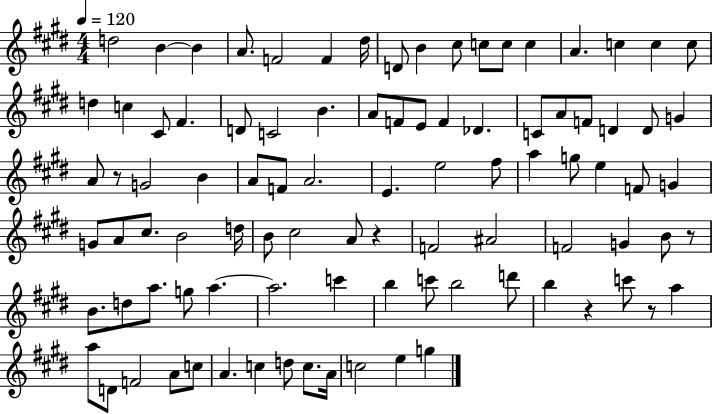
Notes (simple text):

D5/h B4/q B4/q A4/e. F4/h F4/q D#5/s D4/e B4/q C#5/e C5/e C5/e C5/q A4/q. C5/q C5/q C5/e D5/q C5/q C#4/e F#4/q. D4/e C4/h B4/q. A4/e F4/e E4/e F4/q Db4/q. C4/e A4/e F4/e D4/q D4/e G4/q A4/e R/e G4/h B4/q A4/e F4/e A4/h. E4/q. E5/h F#5/e A5/q G5/e E5/q F4/e G4/q G4/e A4/e C#5/e. B4/h D5/s B4/e C#5/h A4/e R/q F4/h A#4/h F4/h G4/q B4/e R/e B4/e. D5/e A5/e. G5/e A5/q. A5/h. C6/q B5/q C6/e B5/h D6/e B5/q R/q C6/e R/e A5/q A5/e D4/e F4/h A4/e C5/e A4/q. C5/q D5/e C5/e. A4/s C5/h E5/q G5/q